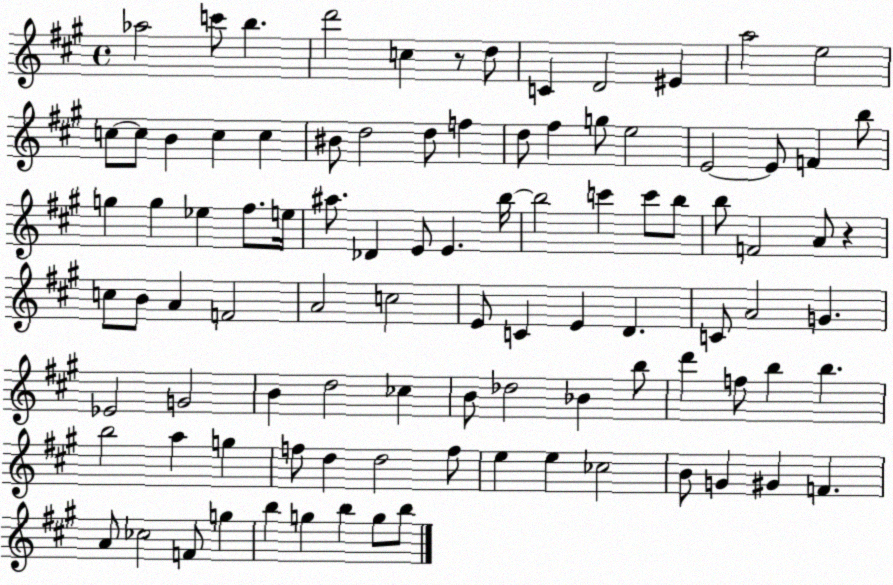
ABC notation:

X:1
T:
M:C
L:1/8
K:A
_a4 =c' b3 | d'4 =c2 z d | =C2 D4 ^E2 | a4 e4 |
=c- =c B2 =c2 =c2 | ^B d4 d =f2 | d f2 =g e4 | E4- E =F2 b |
=g2 =g2 _e2 f3/2 =e/2 | ^a3/2 _D2 E E3 b/2- | b4 =c'2 =c' b | b =F4 A z2 |
=c B A2 =F4 | A4 =c4 | E =C2 E2 D3 | =C A4 =G3 |
_E4 =G4 | B2 d4 _c2 | B _d4 _B2 =b | d'2 =f b2 b3 |
b4 a2 =g2 | =f d2 d4 =f | e2 e2 _c4 | B =G2 ^G2 =F3 |
A _c4 =F =g2 | b2 =g2 b2 =g b |]